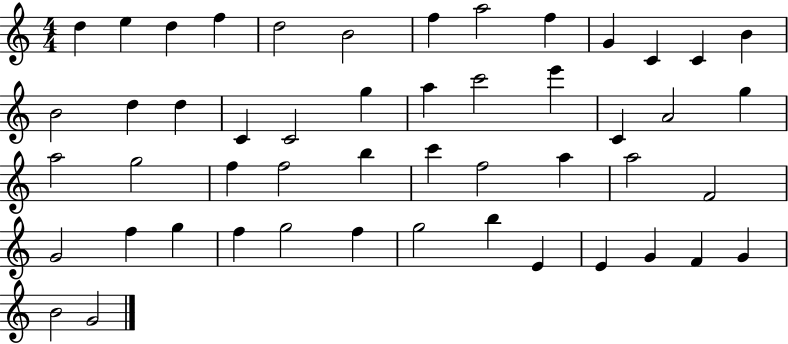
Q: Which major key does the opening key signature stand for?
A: C major